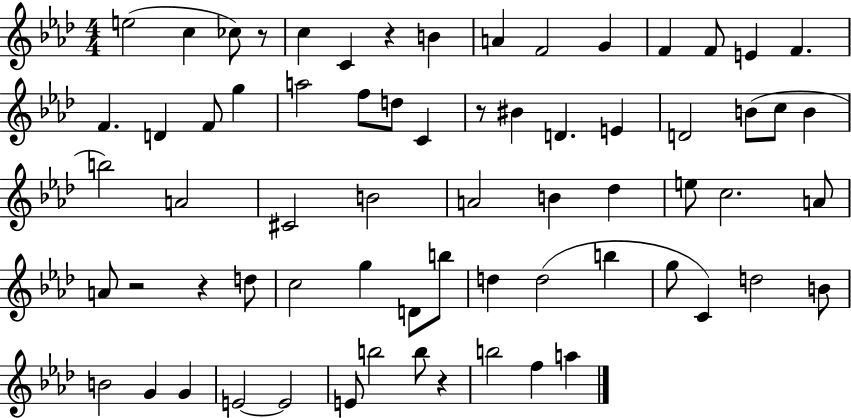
{
  \clef treble
  \numericTimeSignature
  \time 4/4
  \key aes \major
  e''2( c''4 ces''8) r8 | c''4 c'4 r4 b'4 | a'4 f'2 g'4 | f'4 f'8 e'4 f'4. | \break f'4. d'4 f'8 g''4 | a''2 f''8 d''8 c'4 | r8 bis'4 d'4. e'4 | d'2 b'8( c''8 b'4 | \break b''2) a'2 | cis'2 b'2 | a'2 b'4 des''4 | e''8 c''2. a'8 | \break a'8 r2 r4 d''8 | c''2 g''4 d'8 b''8 | d''4 d''2( b''4 | g''8 c'4) d''2 b'8 | \break b'2 g'4 g'4 | e'2~ e'2 | e'8 b''2 b''8 r4 | b''2 f''4 a''4 | \break \bar "|."
}